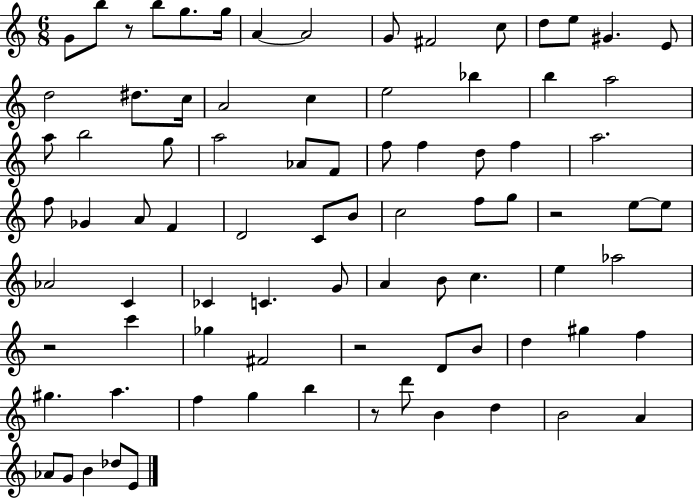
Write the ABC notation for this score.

X:1
T:
M:6/8
L:1/8
K:C
G b z b g3/2 g/2 | A2- A4 | G ^F4 c | d e ^G3 E |
d4 ^d3/2 c/2 | A4 c2 | e4 _b2 | b2 a4 |
a b4 g | a4 _A F | f f2 d f2 | a6 |
f _G2 A F2 | D4 C B | c4 f g | z4 e- e |
_A4 C2 | _C2 =C3 G | A2 B c3 | e2 _a4 |
z4 c'2 | _g2 ^F4 | z4 D B | d2 ^g2 f2 |
^g3 a3 | f2 g2 b2 | z d' B2 d2 | B4 A2 |
_A G B2 _d E |]